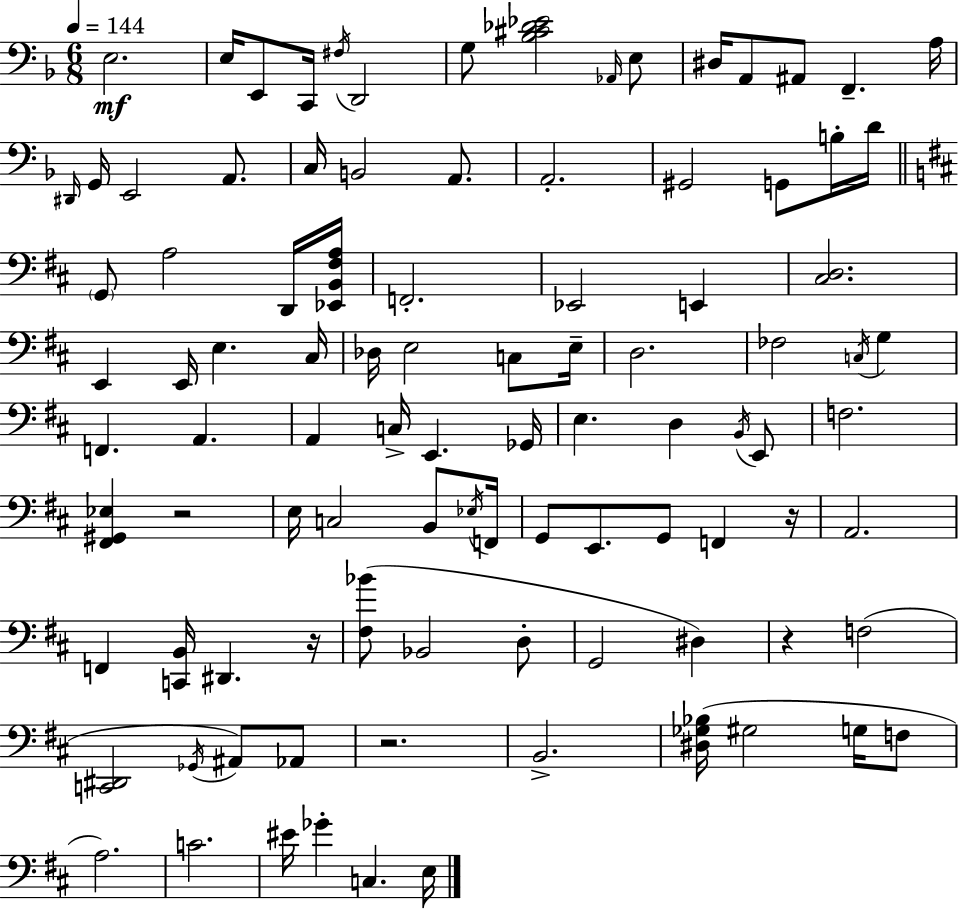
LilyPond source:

{
  \clef bass
  \numericTimeSignature
  \time 6/8
  \key d \minor
  \tempo 4 = 144
  e2.\mf | e16 e,8 c,16 \acciaccatura { fis16 } d,2 | g8 <bes cis' des' ees'>2 \grace { aes,16 } e8 | dis16 a,8 ais,8 f,4.-- a16 | \break \grace { dis,16 } g,16 e,2 a,8. | c16 b,2 a,8. | a,2.-. | gis,2 g,8 b16-. d'16 | \break \bar "||" \break \key b \minor \parenthesize g,8 a2 d,16 <ees, b, fis a>16 | f,2.-. | ees,2 e,4 | <cis d>2. | \break e,4 e,16 e4. cis16 | des16 e2 c8 e16-- | d2. | fes2 \acciaccatura { c16 } g4 | \break f,4. a,4. | a,4 c16-> e,4. ges,16 | e4. d4 \acciaccatura { b,16 } e,8 | f2. | \break <fis, gis, ees>4 r2 | e16 c2 b,8 \acciaccatura { ees16 } f,16 | g,8 e,8. g,8 f,4 r16 | a,2. | \break f,4 <c, b,>16 dis,4. r16 | <fis bes'>8( bes,2 d8-. | g,2 dis4) | r4 f2( | \break <c, dis,>2 \acciaccatura { ges,16 }) ais,8 aes,8 | r2. | b,2.-> | <dis ges bes>16( gis2 g16 f8 | \break a2.) | c'2. | eis'16 ges'4-. c4. e16 | \bar "|."
}